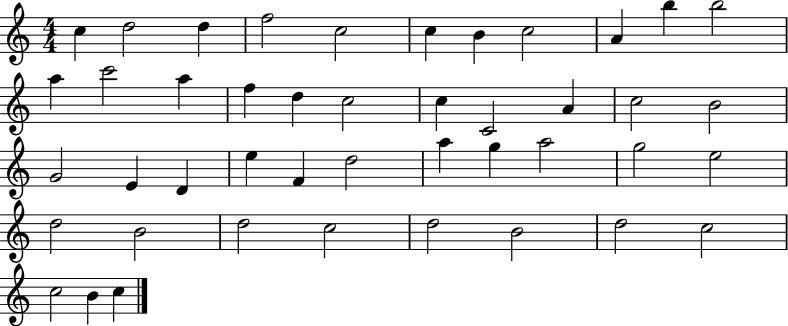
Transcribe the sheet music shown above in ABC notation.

X:1
T:
M:4/4
L:1/8
K:C
c2 d4 d2 | f4 c4 | c2 B2 c4 | A2 b2 b4 |
a2 c'4 a2 | f2 d2 c4 | c2 C4 A2 | c4 B4 |
G4 E2 D2 | e2 F2 d4 | a2 g2 a4 | g4 e4 |
d4 B4 | d4 c4 | d4 B4 | d4 c4 |
c4 B2 c2 |]